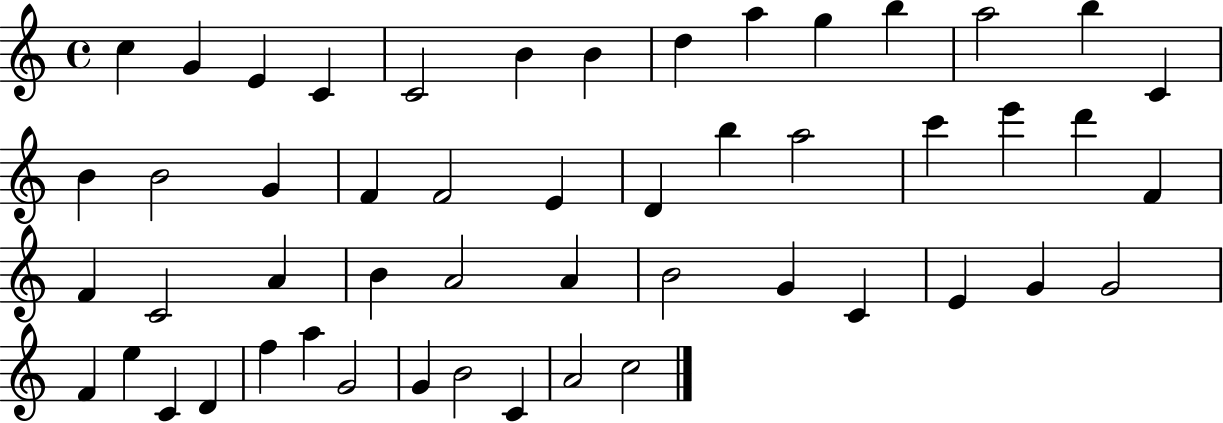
C5/q G4/q E4/q C4/q C4/h B4/q B4/q D5/q A5/q G5/q B5/q A5/h B5/q C4/q B4/q B4/h G4/q F4/q F4/h E4/q D4/q B5/q A5/h C6/q E6/q D6/q F4/q F4/q C4/h A4/q B4/q A4/h A4/q B4/h G4/q C4/q E4/q G4/q G4/h F4/q E5/q C4/q D4/q F5/q A5/q G4/h G4/q B4/h C4/q A4/h C5/h